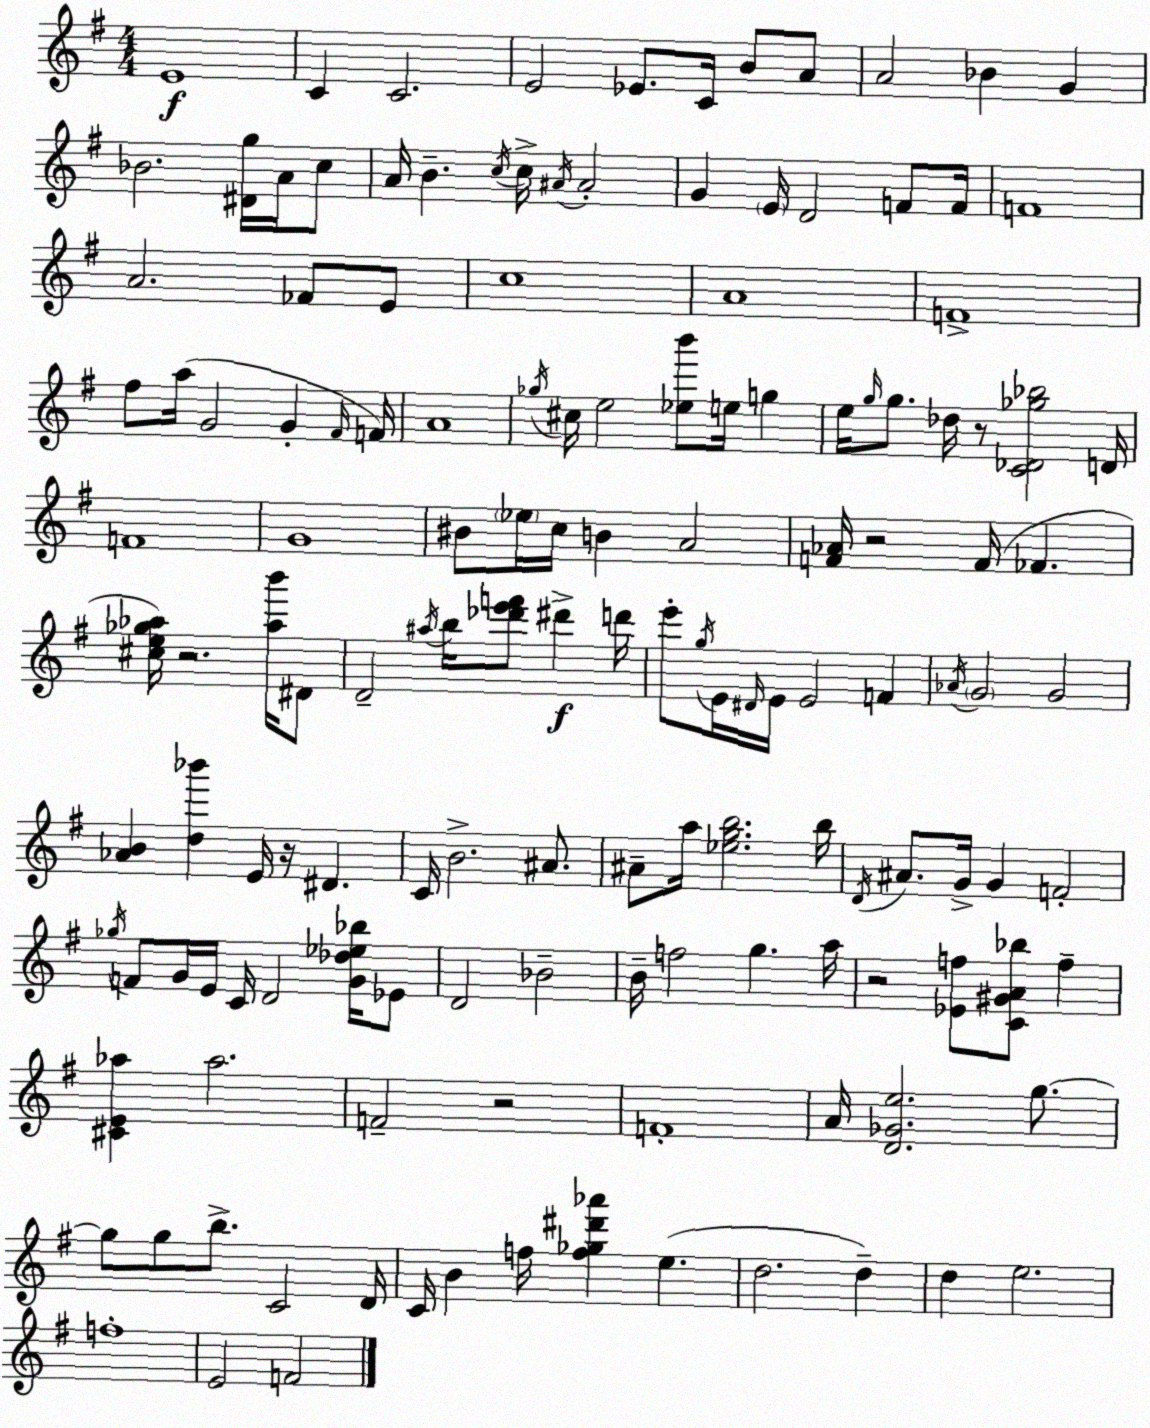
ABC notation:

X:1
T:
M:4/4
L:1/8
K:G
!f!E8 | C2 C6 | E4 _E3/2 C/2 B A | A4 _B2 G2 |
_B6 [^Dg]/2 A/2 c | A/2 !tenuto!B3 {/c/2} !accent!c/2 {/^A/2} .^A4 | G2 E/2 D4 =F =F/2 | =F8 |
A6 _F E | c8 | A8 | !accent!=F8 |
f (a/2 G4 .G2 {F/2} =F/2) | A8 | {/_g/2} ^c/2 e4 [_eb'] =e/2 =g2 | e/2 {g/2} g3/2 _d/2 z [C_D_g_b]4 =D/2 |
=F8 | G8 | ^B _e/2 c/2 =B2 A4 | [=F_A]/2 z4 (=F/2 _F3 |
[^ce_g_a]/2) z6 [_ab']/2 ^D | !tenuto!D4 {/^a/2} b/2 [_d'e'=f'] !f!!accent!^d'2 =d'/2 | .e' {/g/2} E/2 {^D/2} E/2 E4 =F2 | {/_A/2} G4 G4 |
[_AB]2 [d_b']2 E/2 z/2 ^D3 | C/2 !accent!B6 ^A3/2 | !tenuto!^A =a/2 [_egb]6 b/2 | {/D/2} ^A3/2 !accent!G/2 G2 .=F4 |
{/_g/2} =F =G/2 E/2 C/2 D4 [=G_d_e_b]/2 _E | D4 !tenuto!_B4 | !tenuto!B/2 =f4 g3 a/2 | z4 [_E=f] [C^GA_b] !tenuto!=f2 |
[^CE_a]2 _a6 | !tenuto!=F4 z4 | .=F8 | A/2 [D_Ge]6 =g3/2- |
g g !accent!b3/2 C4 D/2 | C/2 B2 =f/2 [=f_g^d'_a']2 (e3 | d6 !tenuto!d2) | d2 e6 |
.=f8 | E4 =F4 |]